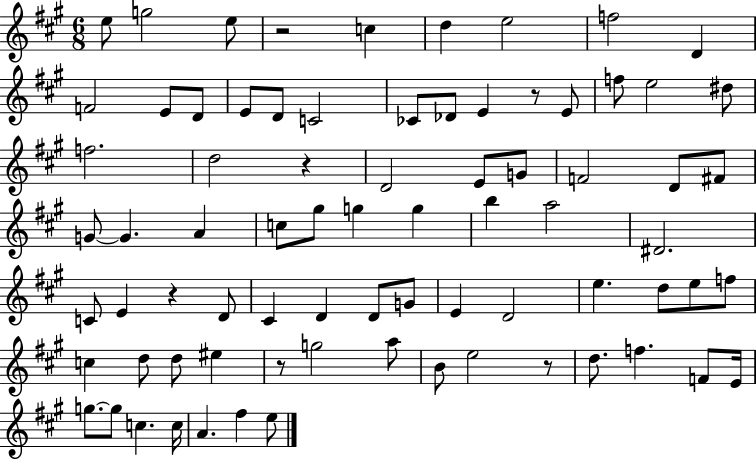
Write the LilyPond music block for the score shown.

{
  \clef treble
  \numericTimeSignature
  \time 6/8
  \key a \major
  e''8 g''2 e''8 | r2 c''4 | d''4 e''2 | f''2 d'4 | \break f'2 e'8 d'8 | e'8 d'8 c'2 | ces'8 des'8 e'4 r8 e'8 | f''8 e''2 dis''8 | \break f''2. | d''2 r4 | d'2 e'8 g'8 | f'2 d'8 fis'8 | \break g'8~ g'4. a'4 | c''8 gis''8 g''4 g''4 | b''4 a''2 | dis'2. | \break c'8 e'4 r4 d'8 | cis'4 d'4 d'8 g'8 | e'4 d'2 | e''4. d''8 e''8 f''8 | \break c''4 d''8 d''8 eis''4 | r8 g''2 a''8 | b'8 e''2 r8 | d''8. f''4. f'8 e'16 | \break g''8.~ g''8 c''4. c''16 | a'4. fis''4 e''8 | \bar "|."
}